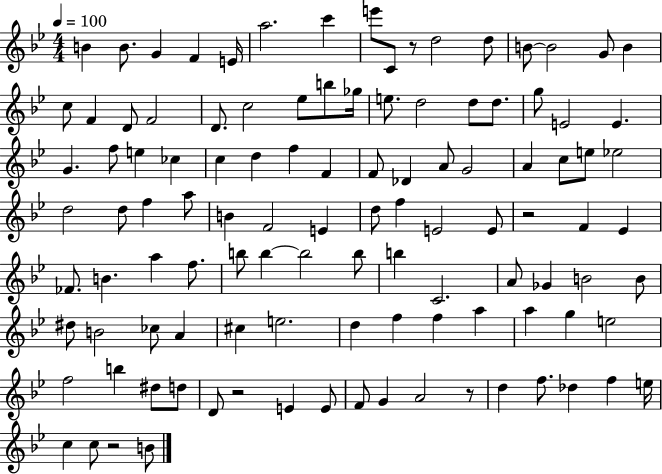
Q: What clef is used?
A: treble